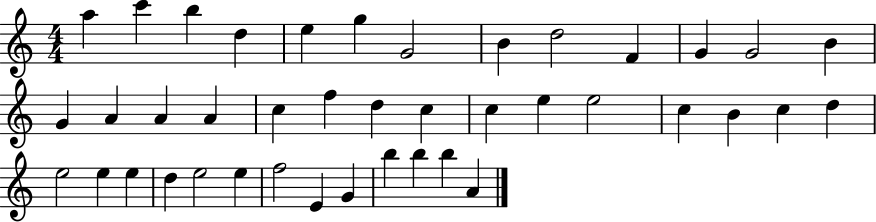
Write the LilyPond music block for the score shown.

{
  \clef treble
  \numericTimeSignature
  \time 4/4
  \key c \major
  a''4 c'''4 b''4 d''4 | e''4 g''4 g'2 | b'4 d''2 f'4 | g'4 g'2 b'4 | \break g'4 a'4 a'4 a'4 | c''4 f''4 d''4 c''4 | c''4 e''4 e''2 | c''4 b'4 c''4 d''4 | \break e''2 e''4 e''4 | d''4 e''2 e''4 | f''2 e'4 g'4 | b''4 b''4 b''4 a'4 | \break \bar "|."
}